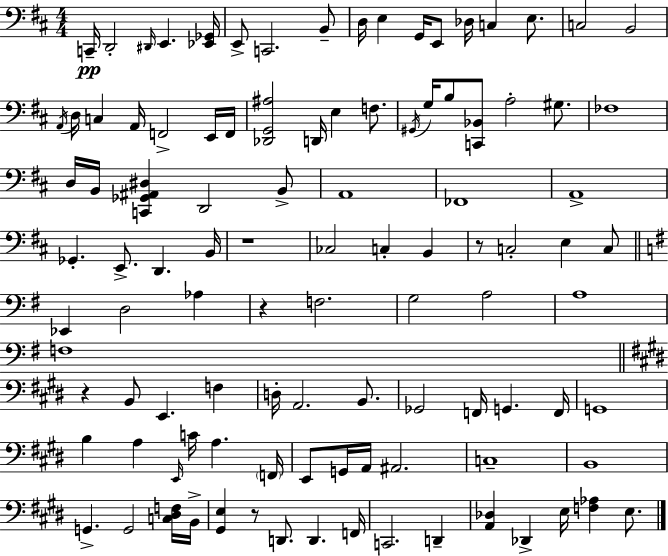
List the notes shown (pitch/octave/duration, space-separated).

C2/s D2/h {D#2/s} E2/q. [Eb2,Gb2]/s E2/e C2/h. B2/e D3/s E3/q G2/s E2/e Db3/s C3/q E3/e. C3/h B2/h {A2/s} D3/s C3/q A2/s F2/h E2/s F2/s [Db2,G2,A#3]/h D2/s E3/q F3/e. {G#2/s} G3/s B3/e [C2,Bb2]/e A3/h G#3/e. Fb3/w D3/s B2/s [C2,Gb2,A#2,D#3]/q D2/h B2/e A2/w Fb2/w A2/w Gb2/q. E2/e. D2/q. B2/s R/w Cb3/h C3/q B2/q R/e C3/h E3/q C3/e Eb2/q D3/h Ab3/q R/q F3/h. G3/h A3/h A3/w F3/w R/q B2/e E2/q. F3/q D3/s A2/h. B2/e. Gb2/h F2/s G2/q. F2/s G2/w B3/q A3/q {E2/s} C4/s A3/q. F2/s E2/e G2/s A2/s A#2/h. C3/w B2/w G2/q. G2/h [C3,D#3,F3]/s B2/s [G#2,E3]/q R/e D2/e. D2/q. F2/s C2/h. D2/q [A2,Db3]/q Db2/q E3/s [F3,Ab3]/q E3/e.